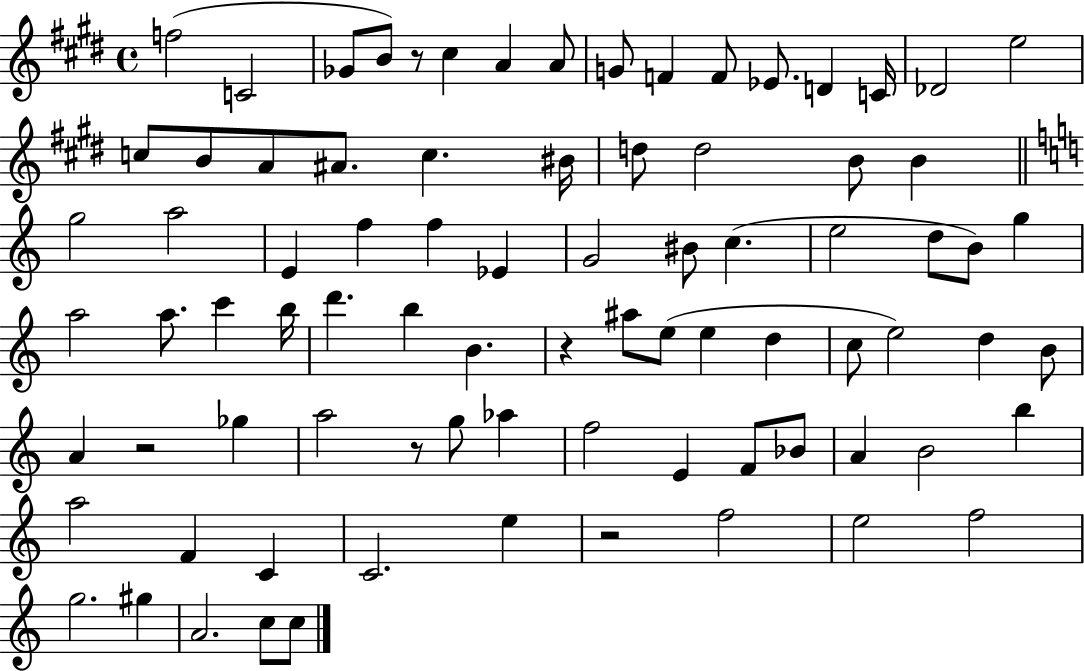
F5/h C4/h Gb4/e B4/e R/e C#5/q A4/q A4/e G4/e F4/q F4/e Eb4/e. D4/q C4/s Db4/h E5/h C5/e B4/e A4/e A#4/e. C5/q. B#4/s D5/e D5/h B4/e B4/q G5/h A5/h E4/q F5/q F5/q Eb4/q G4/h B#4/e C5/q. E5/h D5/e B4/e G5/q A5/h A5/e. C6/q B5/s D6/q. B5/q B4/q. R/q A#5/e E5/e E5/q D5/q C5/e E5/h D5/q B4/e A4/q R/h Gb5/q A5/h R/e G5/e Ab5/q F5/h E4/q F4/e Bb4/e A4/q B4/h B5/q A5/h F4/q C4/q C4/h. E5/q R/h F5/h E5/h F5/h G5/h. G#5/q A4/h. C5/e C5/e